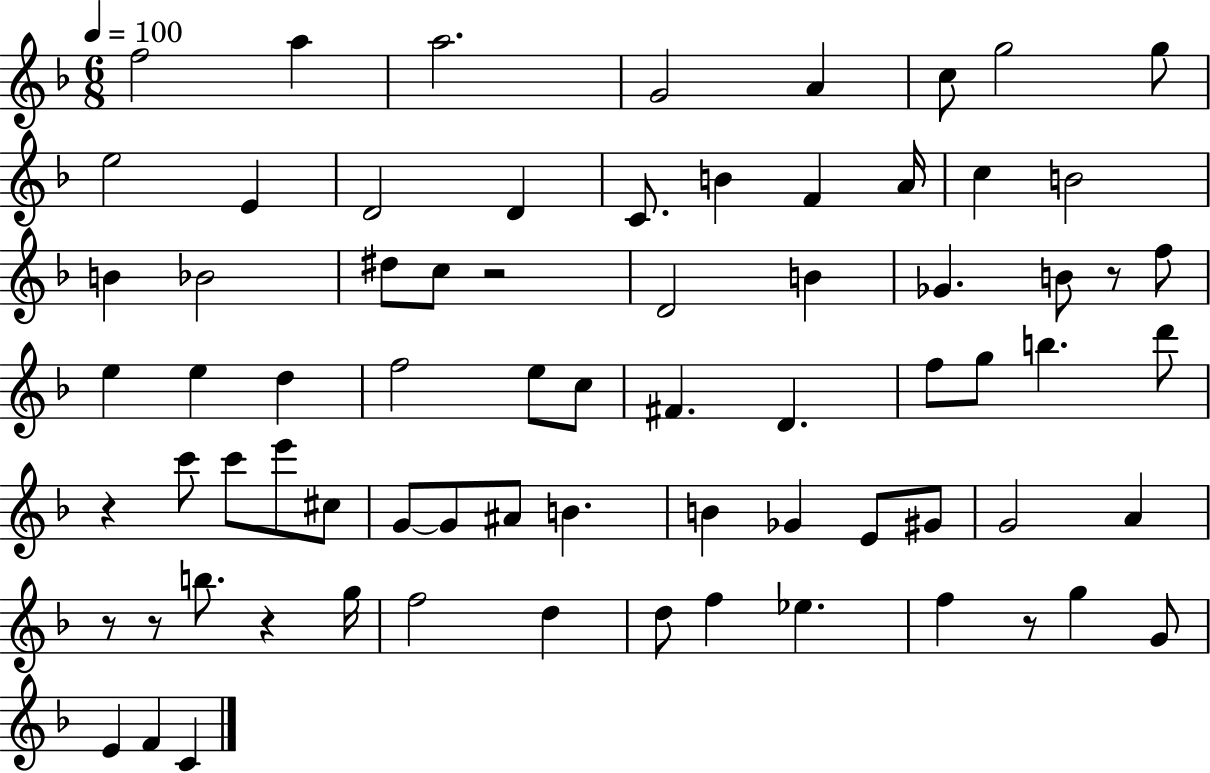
{
  \clef treble
  \numericTimeSignature
  \time 6/8
  \key f \major
  \tempo 4 = 100
  f''2 a''4 | a''2. | g'2 a'4 | c''8 g''2 g''8 | \break e''2 e'4 | d'2 d'4 | c'8. b'4 f'4 a'16 | c''4 b'2 | \break b'4 bes'2 | dis''8 c''8 r2 | d'2 b'4 | ges'4. b'8 r8 f''8 | \break e''4 e''4 d''4 | f''2 e''8 c''8 | fis'4. d'4. | f''8 g''8 b''4. d'''8 | \break r4 c'''8 c'''8 e'''8 cis''8 | g'8~ g'8 ais'8 b'4. | b'4 ges'4 e'8 gis'8 | g'2 a'4 | \break r8 r8 b''8. r4 g''16 | f''2 d''4 | d''8 f''4 ees''4. | f''4 r8 g''4 g'8 | \break e'4 f'4 c'4 | \bar "|."
}